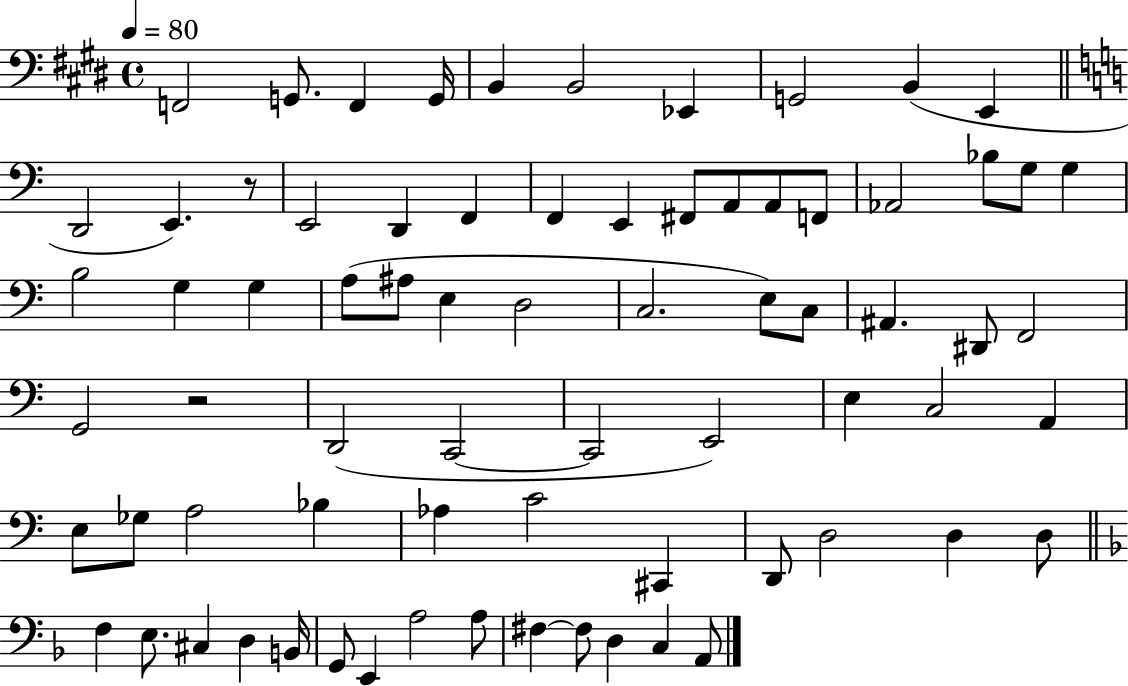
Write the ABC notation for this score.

X:1
T:
M:C
L:1/8
Q:1/4=80
K:E clef=bass
=F,,4 =G,,3/2 =F,,2 =G,,/2 | B,,2 B,,4 _E,,2 | =G,,4 (B,,2 E,,2 ||
K:C clef=bass
D,,4 E,,3) z | E,,4 D,,2 F,,2 | F,,2 E,,2 ^F,, A,, A,, =F,, | _A,,4 _B, G, G,2 |
B,4 G,2 G,2 | (A, ^A, E,2 D,4 | C,6 E,) C, | ^A,,3 ^D,, F,,4 |
G,,4 z4 | (D,,4 C,,4- | C,,4 E,,4) | E,2 C,4 A,,2 |
E, _G, A,4 _B,2 | _A,2 C4 ^C,,2 | D,, D,4 D,2 D, ||
K:F clef=bass
F,2 E,3/2 ^C,2 D,2 =B,,/2 | G,, E,,2 A,4 A, | ^F,2- ^F, D,2 C,2 A,, |]